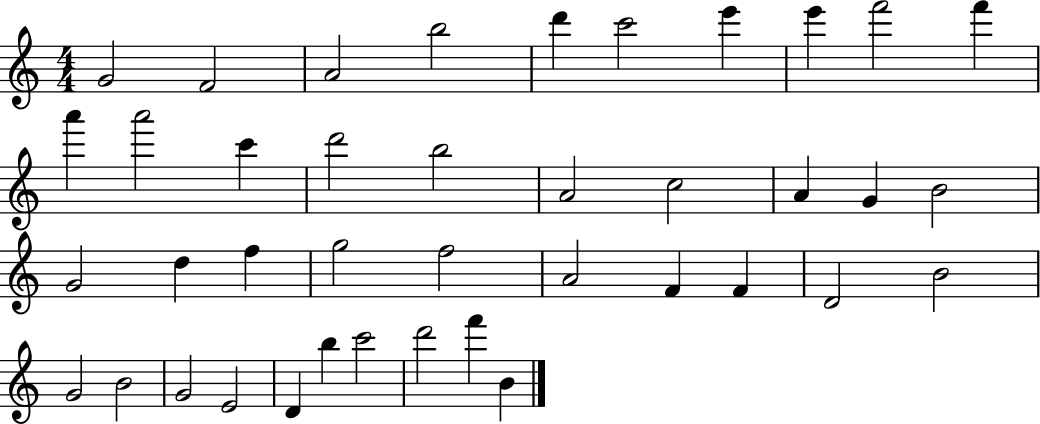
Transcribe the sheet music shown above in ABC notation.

X:1
T:
M:4/4
L:1/8
K:C
G4 F4 | A4 b4 | d'2 c'4 e'2 | e'2 f'4 f'2 |
a'2 a'4 c'2 | d'4 b4 | A4 c4 | A2 G2 B4 |
G4 d2 f2 | g4 f4 | A4 F2 F2 | D4 B4 |
G4 B4 | G4 E4 | D2 b2 c'4 | d'4 f'2 B2 |]